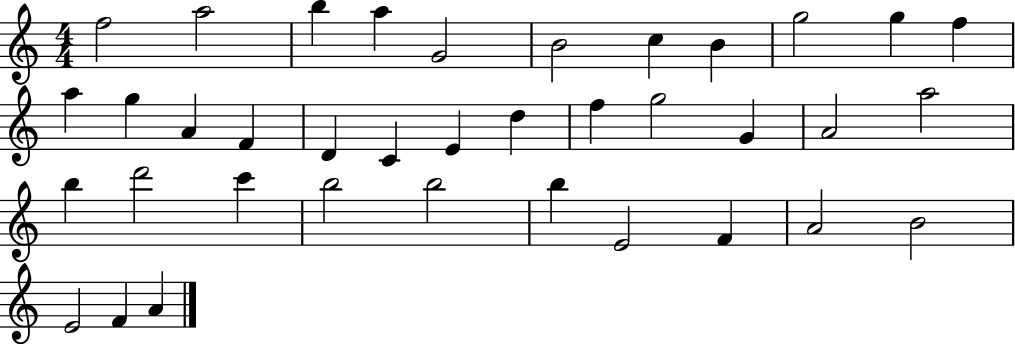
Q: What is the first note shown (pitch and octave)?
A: F5